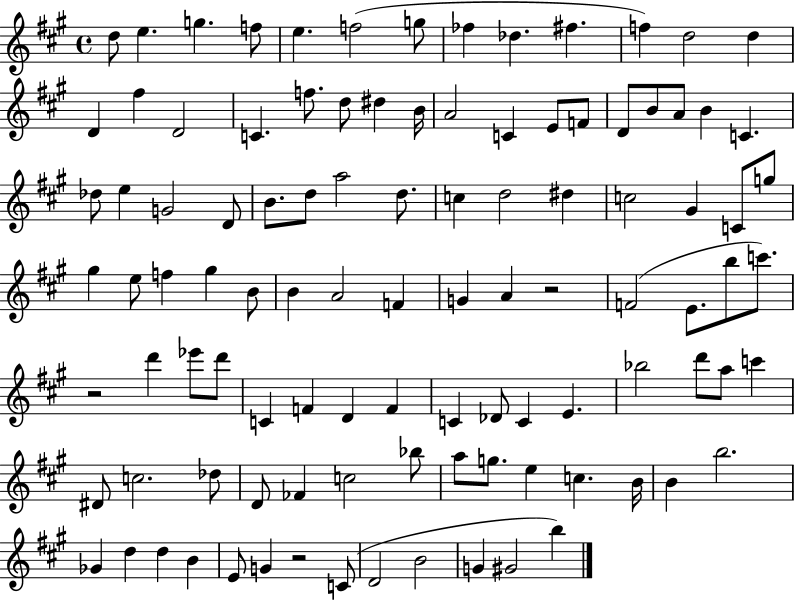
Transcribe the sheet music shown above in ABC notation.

X:1
T:
M:C
L:1/8
K:A
d e3 =g3 =f | e3 (=f4 =g | _f2 _d3 ^f3 | =f2) d4 d2 |
D2 f2 D4 | =C3 =f3/2 d ^d2 B/2 | A4 =C2 E =F | D B A B2 =C3 |
_d e2 =G4 =D | B3/2 d a4 d3/2 | =c2 d4 ^d2 | =c4 G2 =C =g |
g2 e =f2 g2 B | B2 A4 =F2 | =G2 A2 z4 | (=F4 E3/2 b =c'3/2) |
z4 d'2 _e' d' | =C2 =F2 D2 =F2 | =C2 _D =C2 E3 | _b4 d' a =c'2 |
^D =c6 _d | D _F2 =c4 _b | a =g3/2 e2 =c3 B/2 | B2 b6 |
_G2 d2 d2 B2 | E =G2 z4 (=C | D4 B4 | =G2 ^G4 b2) |]